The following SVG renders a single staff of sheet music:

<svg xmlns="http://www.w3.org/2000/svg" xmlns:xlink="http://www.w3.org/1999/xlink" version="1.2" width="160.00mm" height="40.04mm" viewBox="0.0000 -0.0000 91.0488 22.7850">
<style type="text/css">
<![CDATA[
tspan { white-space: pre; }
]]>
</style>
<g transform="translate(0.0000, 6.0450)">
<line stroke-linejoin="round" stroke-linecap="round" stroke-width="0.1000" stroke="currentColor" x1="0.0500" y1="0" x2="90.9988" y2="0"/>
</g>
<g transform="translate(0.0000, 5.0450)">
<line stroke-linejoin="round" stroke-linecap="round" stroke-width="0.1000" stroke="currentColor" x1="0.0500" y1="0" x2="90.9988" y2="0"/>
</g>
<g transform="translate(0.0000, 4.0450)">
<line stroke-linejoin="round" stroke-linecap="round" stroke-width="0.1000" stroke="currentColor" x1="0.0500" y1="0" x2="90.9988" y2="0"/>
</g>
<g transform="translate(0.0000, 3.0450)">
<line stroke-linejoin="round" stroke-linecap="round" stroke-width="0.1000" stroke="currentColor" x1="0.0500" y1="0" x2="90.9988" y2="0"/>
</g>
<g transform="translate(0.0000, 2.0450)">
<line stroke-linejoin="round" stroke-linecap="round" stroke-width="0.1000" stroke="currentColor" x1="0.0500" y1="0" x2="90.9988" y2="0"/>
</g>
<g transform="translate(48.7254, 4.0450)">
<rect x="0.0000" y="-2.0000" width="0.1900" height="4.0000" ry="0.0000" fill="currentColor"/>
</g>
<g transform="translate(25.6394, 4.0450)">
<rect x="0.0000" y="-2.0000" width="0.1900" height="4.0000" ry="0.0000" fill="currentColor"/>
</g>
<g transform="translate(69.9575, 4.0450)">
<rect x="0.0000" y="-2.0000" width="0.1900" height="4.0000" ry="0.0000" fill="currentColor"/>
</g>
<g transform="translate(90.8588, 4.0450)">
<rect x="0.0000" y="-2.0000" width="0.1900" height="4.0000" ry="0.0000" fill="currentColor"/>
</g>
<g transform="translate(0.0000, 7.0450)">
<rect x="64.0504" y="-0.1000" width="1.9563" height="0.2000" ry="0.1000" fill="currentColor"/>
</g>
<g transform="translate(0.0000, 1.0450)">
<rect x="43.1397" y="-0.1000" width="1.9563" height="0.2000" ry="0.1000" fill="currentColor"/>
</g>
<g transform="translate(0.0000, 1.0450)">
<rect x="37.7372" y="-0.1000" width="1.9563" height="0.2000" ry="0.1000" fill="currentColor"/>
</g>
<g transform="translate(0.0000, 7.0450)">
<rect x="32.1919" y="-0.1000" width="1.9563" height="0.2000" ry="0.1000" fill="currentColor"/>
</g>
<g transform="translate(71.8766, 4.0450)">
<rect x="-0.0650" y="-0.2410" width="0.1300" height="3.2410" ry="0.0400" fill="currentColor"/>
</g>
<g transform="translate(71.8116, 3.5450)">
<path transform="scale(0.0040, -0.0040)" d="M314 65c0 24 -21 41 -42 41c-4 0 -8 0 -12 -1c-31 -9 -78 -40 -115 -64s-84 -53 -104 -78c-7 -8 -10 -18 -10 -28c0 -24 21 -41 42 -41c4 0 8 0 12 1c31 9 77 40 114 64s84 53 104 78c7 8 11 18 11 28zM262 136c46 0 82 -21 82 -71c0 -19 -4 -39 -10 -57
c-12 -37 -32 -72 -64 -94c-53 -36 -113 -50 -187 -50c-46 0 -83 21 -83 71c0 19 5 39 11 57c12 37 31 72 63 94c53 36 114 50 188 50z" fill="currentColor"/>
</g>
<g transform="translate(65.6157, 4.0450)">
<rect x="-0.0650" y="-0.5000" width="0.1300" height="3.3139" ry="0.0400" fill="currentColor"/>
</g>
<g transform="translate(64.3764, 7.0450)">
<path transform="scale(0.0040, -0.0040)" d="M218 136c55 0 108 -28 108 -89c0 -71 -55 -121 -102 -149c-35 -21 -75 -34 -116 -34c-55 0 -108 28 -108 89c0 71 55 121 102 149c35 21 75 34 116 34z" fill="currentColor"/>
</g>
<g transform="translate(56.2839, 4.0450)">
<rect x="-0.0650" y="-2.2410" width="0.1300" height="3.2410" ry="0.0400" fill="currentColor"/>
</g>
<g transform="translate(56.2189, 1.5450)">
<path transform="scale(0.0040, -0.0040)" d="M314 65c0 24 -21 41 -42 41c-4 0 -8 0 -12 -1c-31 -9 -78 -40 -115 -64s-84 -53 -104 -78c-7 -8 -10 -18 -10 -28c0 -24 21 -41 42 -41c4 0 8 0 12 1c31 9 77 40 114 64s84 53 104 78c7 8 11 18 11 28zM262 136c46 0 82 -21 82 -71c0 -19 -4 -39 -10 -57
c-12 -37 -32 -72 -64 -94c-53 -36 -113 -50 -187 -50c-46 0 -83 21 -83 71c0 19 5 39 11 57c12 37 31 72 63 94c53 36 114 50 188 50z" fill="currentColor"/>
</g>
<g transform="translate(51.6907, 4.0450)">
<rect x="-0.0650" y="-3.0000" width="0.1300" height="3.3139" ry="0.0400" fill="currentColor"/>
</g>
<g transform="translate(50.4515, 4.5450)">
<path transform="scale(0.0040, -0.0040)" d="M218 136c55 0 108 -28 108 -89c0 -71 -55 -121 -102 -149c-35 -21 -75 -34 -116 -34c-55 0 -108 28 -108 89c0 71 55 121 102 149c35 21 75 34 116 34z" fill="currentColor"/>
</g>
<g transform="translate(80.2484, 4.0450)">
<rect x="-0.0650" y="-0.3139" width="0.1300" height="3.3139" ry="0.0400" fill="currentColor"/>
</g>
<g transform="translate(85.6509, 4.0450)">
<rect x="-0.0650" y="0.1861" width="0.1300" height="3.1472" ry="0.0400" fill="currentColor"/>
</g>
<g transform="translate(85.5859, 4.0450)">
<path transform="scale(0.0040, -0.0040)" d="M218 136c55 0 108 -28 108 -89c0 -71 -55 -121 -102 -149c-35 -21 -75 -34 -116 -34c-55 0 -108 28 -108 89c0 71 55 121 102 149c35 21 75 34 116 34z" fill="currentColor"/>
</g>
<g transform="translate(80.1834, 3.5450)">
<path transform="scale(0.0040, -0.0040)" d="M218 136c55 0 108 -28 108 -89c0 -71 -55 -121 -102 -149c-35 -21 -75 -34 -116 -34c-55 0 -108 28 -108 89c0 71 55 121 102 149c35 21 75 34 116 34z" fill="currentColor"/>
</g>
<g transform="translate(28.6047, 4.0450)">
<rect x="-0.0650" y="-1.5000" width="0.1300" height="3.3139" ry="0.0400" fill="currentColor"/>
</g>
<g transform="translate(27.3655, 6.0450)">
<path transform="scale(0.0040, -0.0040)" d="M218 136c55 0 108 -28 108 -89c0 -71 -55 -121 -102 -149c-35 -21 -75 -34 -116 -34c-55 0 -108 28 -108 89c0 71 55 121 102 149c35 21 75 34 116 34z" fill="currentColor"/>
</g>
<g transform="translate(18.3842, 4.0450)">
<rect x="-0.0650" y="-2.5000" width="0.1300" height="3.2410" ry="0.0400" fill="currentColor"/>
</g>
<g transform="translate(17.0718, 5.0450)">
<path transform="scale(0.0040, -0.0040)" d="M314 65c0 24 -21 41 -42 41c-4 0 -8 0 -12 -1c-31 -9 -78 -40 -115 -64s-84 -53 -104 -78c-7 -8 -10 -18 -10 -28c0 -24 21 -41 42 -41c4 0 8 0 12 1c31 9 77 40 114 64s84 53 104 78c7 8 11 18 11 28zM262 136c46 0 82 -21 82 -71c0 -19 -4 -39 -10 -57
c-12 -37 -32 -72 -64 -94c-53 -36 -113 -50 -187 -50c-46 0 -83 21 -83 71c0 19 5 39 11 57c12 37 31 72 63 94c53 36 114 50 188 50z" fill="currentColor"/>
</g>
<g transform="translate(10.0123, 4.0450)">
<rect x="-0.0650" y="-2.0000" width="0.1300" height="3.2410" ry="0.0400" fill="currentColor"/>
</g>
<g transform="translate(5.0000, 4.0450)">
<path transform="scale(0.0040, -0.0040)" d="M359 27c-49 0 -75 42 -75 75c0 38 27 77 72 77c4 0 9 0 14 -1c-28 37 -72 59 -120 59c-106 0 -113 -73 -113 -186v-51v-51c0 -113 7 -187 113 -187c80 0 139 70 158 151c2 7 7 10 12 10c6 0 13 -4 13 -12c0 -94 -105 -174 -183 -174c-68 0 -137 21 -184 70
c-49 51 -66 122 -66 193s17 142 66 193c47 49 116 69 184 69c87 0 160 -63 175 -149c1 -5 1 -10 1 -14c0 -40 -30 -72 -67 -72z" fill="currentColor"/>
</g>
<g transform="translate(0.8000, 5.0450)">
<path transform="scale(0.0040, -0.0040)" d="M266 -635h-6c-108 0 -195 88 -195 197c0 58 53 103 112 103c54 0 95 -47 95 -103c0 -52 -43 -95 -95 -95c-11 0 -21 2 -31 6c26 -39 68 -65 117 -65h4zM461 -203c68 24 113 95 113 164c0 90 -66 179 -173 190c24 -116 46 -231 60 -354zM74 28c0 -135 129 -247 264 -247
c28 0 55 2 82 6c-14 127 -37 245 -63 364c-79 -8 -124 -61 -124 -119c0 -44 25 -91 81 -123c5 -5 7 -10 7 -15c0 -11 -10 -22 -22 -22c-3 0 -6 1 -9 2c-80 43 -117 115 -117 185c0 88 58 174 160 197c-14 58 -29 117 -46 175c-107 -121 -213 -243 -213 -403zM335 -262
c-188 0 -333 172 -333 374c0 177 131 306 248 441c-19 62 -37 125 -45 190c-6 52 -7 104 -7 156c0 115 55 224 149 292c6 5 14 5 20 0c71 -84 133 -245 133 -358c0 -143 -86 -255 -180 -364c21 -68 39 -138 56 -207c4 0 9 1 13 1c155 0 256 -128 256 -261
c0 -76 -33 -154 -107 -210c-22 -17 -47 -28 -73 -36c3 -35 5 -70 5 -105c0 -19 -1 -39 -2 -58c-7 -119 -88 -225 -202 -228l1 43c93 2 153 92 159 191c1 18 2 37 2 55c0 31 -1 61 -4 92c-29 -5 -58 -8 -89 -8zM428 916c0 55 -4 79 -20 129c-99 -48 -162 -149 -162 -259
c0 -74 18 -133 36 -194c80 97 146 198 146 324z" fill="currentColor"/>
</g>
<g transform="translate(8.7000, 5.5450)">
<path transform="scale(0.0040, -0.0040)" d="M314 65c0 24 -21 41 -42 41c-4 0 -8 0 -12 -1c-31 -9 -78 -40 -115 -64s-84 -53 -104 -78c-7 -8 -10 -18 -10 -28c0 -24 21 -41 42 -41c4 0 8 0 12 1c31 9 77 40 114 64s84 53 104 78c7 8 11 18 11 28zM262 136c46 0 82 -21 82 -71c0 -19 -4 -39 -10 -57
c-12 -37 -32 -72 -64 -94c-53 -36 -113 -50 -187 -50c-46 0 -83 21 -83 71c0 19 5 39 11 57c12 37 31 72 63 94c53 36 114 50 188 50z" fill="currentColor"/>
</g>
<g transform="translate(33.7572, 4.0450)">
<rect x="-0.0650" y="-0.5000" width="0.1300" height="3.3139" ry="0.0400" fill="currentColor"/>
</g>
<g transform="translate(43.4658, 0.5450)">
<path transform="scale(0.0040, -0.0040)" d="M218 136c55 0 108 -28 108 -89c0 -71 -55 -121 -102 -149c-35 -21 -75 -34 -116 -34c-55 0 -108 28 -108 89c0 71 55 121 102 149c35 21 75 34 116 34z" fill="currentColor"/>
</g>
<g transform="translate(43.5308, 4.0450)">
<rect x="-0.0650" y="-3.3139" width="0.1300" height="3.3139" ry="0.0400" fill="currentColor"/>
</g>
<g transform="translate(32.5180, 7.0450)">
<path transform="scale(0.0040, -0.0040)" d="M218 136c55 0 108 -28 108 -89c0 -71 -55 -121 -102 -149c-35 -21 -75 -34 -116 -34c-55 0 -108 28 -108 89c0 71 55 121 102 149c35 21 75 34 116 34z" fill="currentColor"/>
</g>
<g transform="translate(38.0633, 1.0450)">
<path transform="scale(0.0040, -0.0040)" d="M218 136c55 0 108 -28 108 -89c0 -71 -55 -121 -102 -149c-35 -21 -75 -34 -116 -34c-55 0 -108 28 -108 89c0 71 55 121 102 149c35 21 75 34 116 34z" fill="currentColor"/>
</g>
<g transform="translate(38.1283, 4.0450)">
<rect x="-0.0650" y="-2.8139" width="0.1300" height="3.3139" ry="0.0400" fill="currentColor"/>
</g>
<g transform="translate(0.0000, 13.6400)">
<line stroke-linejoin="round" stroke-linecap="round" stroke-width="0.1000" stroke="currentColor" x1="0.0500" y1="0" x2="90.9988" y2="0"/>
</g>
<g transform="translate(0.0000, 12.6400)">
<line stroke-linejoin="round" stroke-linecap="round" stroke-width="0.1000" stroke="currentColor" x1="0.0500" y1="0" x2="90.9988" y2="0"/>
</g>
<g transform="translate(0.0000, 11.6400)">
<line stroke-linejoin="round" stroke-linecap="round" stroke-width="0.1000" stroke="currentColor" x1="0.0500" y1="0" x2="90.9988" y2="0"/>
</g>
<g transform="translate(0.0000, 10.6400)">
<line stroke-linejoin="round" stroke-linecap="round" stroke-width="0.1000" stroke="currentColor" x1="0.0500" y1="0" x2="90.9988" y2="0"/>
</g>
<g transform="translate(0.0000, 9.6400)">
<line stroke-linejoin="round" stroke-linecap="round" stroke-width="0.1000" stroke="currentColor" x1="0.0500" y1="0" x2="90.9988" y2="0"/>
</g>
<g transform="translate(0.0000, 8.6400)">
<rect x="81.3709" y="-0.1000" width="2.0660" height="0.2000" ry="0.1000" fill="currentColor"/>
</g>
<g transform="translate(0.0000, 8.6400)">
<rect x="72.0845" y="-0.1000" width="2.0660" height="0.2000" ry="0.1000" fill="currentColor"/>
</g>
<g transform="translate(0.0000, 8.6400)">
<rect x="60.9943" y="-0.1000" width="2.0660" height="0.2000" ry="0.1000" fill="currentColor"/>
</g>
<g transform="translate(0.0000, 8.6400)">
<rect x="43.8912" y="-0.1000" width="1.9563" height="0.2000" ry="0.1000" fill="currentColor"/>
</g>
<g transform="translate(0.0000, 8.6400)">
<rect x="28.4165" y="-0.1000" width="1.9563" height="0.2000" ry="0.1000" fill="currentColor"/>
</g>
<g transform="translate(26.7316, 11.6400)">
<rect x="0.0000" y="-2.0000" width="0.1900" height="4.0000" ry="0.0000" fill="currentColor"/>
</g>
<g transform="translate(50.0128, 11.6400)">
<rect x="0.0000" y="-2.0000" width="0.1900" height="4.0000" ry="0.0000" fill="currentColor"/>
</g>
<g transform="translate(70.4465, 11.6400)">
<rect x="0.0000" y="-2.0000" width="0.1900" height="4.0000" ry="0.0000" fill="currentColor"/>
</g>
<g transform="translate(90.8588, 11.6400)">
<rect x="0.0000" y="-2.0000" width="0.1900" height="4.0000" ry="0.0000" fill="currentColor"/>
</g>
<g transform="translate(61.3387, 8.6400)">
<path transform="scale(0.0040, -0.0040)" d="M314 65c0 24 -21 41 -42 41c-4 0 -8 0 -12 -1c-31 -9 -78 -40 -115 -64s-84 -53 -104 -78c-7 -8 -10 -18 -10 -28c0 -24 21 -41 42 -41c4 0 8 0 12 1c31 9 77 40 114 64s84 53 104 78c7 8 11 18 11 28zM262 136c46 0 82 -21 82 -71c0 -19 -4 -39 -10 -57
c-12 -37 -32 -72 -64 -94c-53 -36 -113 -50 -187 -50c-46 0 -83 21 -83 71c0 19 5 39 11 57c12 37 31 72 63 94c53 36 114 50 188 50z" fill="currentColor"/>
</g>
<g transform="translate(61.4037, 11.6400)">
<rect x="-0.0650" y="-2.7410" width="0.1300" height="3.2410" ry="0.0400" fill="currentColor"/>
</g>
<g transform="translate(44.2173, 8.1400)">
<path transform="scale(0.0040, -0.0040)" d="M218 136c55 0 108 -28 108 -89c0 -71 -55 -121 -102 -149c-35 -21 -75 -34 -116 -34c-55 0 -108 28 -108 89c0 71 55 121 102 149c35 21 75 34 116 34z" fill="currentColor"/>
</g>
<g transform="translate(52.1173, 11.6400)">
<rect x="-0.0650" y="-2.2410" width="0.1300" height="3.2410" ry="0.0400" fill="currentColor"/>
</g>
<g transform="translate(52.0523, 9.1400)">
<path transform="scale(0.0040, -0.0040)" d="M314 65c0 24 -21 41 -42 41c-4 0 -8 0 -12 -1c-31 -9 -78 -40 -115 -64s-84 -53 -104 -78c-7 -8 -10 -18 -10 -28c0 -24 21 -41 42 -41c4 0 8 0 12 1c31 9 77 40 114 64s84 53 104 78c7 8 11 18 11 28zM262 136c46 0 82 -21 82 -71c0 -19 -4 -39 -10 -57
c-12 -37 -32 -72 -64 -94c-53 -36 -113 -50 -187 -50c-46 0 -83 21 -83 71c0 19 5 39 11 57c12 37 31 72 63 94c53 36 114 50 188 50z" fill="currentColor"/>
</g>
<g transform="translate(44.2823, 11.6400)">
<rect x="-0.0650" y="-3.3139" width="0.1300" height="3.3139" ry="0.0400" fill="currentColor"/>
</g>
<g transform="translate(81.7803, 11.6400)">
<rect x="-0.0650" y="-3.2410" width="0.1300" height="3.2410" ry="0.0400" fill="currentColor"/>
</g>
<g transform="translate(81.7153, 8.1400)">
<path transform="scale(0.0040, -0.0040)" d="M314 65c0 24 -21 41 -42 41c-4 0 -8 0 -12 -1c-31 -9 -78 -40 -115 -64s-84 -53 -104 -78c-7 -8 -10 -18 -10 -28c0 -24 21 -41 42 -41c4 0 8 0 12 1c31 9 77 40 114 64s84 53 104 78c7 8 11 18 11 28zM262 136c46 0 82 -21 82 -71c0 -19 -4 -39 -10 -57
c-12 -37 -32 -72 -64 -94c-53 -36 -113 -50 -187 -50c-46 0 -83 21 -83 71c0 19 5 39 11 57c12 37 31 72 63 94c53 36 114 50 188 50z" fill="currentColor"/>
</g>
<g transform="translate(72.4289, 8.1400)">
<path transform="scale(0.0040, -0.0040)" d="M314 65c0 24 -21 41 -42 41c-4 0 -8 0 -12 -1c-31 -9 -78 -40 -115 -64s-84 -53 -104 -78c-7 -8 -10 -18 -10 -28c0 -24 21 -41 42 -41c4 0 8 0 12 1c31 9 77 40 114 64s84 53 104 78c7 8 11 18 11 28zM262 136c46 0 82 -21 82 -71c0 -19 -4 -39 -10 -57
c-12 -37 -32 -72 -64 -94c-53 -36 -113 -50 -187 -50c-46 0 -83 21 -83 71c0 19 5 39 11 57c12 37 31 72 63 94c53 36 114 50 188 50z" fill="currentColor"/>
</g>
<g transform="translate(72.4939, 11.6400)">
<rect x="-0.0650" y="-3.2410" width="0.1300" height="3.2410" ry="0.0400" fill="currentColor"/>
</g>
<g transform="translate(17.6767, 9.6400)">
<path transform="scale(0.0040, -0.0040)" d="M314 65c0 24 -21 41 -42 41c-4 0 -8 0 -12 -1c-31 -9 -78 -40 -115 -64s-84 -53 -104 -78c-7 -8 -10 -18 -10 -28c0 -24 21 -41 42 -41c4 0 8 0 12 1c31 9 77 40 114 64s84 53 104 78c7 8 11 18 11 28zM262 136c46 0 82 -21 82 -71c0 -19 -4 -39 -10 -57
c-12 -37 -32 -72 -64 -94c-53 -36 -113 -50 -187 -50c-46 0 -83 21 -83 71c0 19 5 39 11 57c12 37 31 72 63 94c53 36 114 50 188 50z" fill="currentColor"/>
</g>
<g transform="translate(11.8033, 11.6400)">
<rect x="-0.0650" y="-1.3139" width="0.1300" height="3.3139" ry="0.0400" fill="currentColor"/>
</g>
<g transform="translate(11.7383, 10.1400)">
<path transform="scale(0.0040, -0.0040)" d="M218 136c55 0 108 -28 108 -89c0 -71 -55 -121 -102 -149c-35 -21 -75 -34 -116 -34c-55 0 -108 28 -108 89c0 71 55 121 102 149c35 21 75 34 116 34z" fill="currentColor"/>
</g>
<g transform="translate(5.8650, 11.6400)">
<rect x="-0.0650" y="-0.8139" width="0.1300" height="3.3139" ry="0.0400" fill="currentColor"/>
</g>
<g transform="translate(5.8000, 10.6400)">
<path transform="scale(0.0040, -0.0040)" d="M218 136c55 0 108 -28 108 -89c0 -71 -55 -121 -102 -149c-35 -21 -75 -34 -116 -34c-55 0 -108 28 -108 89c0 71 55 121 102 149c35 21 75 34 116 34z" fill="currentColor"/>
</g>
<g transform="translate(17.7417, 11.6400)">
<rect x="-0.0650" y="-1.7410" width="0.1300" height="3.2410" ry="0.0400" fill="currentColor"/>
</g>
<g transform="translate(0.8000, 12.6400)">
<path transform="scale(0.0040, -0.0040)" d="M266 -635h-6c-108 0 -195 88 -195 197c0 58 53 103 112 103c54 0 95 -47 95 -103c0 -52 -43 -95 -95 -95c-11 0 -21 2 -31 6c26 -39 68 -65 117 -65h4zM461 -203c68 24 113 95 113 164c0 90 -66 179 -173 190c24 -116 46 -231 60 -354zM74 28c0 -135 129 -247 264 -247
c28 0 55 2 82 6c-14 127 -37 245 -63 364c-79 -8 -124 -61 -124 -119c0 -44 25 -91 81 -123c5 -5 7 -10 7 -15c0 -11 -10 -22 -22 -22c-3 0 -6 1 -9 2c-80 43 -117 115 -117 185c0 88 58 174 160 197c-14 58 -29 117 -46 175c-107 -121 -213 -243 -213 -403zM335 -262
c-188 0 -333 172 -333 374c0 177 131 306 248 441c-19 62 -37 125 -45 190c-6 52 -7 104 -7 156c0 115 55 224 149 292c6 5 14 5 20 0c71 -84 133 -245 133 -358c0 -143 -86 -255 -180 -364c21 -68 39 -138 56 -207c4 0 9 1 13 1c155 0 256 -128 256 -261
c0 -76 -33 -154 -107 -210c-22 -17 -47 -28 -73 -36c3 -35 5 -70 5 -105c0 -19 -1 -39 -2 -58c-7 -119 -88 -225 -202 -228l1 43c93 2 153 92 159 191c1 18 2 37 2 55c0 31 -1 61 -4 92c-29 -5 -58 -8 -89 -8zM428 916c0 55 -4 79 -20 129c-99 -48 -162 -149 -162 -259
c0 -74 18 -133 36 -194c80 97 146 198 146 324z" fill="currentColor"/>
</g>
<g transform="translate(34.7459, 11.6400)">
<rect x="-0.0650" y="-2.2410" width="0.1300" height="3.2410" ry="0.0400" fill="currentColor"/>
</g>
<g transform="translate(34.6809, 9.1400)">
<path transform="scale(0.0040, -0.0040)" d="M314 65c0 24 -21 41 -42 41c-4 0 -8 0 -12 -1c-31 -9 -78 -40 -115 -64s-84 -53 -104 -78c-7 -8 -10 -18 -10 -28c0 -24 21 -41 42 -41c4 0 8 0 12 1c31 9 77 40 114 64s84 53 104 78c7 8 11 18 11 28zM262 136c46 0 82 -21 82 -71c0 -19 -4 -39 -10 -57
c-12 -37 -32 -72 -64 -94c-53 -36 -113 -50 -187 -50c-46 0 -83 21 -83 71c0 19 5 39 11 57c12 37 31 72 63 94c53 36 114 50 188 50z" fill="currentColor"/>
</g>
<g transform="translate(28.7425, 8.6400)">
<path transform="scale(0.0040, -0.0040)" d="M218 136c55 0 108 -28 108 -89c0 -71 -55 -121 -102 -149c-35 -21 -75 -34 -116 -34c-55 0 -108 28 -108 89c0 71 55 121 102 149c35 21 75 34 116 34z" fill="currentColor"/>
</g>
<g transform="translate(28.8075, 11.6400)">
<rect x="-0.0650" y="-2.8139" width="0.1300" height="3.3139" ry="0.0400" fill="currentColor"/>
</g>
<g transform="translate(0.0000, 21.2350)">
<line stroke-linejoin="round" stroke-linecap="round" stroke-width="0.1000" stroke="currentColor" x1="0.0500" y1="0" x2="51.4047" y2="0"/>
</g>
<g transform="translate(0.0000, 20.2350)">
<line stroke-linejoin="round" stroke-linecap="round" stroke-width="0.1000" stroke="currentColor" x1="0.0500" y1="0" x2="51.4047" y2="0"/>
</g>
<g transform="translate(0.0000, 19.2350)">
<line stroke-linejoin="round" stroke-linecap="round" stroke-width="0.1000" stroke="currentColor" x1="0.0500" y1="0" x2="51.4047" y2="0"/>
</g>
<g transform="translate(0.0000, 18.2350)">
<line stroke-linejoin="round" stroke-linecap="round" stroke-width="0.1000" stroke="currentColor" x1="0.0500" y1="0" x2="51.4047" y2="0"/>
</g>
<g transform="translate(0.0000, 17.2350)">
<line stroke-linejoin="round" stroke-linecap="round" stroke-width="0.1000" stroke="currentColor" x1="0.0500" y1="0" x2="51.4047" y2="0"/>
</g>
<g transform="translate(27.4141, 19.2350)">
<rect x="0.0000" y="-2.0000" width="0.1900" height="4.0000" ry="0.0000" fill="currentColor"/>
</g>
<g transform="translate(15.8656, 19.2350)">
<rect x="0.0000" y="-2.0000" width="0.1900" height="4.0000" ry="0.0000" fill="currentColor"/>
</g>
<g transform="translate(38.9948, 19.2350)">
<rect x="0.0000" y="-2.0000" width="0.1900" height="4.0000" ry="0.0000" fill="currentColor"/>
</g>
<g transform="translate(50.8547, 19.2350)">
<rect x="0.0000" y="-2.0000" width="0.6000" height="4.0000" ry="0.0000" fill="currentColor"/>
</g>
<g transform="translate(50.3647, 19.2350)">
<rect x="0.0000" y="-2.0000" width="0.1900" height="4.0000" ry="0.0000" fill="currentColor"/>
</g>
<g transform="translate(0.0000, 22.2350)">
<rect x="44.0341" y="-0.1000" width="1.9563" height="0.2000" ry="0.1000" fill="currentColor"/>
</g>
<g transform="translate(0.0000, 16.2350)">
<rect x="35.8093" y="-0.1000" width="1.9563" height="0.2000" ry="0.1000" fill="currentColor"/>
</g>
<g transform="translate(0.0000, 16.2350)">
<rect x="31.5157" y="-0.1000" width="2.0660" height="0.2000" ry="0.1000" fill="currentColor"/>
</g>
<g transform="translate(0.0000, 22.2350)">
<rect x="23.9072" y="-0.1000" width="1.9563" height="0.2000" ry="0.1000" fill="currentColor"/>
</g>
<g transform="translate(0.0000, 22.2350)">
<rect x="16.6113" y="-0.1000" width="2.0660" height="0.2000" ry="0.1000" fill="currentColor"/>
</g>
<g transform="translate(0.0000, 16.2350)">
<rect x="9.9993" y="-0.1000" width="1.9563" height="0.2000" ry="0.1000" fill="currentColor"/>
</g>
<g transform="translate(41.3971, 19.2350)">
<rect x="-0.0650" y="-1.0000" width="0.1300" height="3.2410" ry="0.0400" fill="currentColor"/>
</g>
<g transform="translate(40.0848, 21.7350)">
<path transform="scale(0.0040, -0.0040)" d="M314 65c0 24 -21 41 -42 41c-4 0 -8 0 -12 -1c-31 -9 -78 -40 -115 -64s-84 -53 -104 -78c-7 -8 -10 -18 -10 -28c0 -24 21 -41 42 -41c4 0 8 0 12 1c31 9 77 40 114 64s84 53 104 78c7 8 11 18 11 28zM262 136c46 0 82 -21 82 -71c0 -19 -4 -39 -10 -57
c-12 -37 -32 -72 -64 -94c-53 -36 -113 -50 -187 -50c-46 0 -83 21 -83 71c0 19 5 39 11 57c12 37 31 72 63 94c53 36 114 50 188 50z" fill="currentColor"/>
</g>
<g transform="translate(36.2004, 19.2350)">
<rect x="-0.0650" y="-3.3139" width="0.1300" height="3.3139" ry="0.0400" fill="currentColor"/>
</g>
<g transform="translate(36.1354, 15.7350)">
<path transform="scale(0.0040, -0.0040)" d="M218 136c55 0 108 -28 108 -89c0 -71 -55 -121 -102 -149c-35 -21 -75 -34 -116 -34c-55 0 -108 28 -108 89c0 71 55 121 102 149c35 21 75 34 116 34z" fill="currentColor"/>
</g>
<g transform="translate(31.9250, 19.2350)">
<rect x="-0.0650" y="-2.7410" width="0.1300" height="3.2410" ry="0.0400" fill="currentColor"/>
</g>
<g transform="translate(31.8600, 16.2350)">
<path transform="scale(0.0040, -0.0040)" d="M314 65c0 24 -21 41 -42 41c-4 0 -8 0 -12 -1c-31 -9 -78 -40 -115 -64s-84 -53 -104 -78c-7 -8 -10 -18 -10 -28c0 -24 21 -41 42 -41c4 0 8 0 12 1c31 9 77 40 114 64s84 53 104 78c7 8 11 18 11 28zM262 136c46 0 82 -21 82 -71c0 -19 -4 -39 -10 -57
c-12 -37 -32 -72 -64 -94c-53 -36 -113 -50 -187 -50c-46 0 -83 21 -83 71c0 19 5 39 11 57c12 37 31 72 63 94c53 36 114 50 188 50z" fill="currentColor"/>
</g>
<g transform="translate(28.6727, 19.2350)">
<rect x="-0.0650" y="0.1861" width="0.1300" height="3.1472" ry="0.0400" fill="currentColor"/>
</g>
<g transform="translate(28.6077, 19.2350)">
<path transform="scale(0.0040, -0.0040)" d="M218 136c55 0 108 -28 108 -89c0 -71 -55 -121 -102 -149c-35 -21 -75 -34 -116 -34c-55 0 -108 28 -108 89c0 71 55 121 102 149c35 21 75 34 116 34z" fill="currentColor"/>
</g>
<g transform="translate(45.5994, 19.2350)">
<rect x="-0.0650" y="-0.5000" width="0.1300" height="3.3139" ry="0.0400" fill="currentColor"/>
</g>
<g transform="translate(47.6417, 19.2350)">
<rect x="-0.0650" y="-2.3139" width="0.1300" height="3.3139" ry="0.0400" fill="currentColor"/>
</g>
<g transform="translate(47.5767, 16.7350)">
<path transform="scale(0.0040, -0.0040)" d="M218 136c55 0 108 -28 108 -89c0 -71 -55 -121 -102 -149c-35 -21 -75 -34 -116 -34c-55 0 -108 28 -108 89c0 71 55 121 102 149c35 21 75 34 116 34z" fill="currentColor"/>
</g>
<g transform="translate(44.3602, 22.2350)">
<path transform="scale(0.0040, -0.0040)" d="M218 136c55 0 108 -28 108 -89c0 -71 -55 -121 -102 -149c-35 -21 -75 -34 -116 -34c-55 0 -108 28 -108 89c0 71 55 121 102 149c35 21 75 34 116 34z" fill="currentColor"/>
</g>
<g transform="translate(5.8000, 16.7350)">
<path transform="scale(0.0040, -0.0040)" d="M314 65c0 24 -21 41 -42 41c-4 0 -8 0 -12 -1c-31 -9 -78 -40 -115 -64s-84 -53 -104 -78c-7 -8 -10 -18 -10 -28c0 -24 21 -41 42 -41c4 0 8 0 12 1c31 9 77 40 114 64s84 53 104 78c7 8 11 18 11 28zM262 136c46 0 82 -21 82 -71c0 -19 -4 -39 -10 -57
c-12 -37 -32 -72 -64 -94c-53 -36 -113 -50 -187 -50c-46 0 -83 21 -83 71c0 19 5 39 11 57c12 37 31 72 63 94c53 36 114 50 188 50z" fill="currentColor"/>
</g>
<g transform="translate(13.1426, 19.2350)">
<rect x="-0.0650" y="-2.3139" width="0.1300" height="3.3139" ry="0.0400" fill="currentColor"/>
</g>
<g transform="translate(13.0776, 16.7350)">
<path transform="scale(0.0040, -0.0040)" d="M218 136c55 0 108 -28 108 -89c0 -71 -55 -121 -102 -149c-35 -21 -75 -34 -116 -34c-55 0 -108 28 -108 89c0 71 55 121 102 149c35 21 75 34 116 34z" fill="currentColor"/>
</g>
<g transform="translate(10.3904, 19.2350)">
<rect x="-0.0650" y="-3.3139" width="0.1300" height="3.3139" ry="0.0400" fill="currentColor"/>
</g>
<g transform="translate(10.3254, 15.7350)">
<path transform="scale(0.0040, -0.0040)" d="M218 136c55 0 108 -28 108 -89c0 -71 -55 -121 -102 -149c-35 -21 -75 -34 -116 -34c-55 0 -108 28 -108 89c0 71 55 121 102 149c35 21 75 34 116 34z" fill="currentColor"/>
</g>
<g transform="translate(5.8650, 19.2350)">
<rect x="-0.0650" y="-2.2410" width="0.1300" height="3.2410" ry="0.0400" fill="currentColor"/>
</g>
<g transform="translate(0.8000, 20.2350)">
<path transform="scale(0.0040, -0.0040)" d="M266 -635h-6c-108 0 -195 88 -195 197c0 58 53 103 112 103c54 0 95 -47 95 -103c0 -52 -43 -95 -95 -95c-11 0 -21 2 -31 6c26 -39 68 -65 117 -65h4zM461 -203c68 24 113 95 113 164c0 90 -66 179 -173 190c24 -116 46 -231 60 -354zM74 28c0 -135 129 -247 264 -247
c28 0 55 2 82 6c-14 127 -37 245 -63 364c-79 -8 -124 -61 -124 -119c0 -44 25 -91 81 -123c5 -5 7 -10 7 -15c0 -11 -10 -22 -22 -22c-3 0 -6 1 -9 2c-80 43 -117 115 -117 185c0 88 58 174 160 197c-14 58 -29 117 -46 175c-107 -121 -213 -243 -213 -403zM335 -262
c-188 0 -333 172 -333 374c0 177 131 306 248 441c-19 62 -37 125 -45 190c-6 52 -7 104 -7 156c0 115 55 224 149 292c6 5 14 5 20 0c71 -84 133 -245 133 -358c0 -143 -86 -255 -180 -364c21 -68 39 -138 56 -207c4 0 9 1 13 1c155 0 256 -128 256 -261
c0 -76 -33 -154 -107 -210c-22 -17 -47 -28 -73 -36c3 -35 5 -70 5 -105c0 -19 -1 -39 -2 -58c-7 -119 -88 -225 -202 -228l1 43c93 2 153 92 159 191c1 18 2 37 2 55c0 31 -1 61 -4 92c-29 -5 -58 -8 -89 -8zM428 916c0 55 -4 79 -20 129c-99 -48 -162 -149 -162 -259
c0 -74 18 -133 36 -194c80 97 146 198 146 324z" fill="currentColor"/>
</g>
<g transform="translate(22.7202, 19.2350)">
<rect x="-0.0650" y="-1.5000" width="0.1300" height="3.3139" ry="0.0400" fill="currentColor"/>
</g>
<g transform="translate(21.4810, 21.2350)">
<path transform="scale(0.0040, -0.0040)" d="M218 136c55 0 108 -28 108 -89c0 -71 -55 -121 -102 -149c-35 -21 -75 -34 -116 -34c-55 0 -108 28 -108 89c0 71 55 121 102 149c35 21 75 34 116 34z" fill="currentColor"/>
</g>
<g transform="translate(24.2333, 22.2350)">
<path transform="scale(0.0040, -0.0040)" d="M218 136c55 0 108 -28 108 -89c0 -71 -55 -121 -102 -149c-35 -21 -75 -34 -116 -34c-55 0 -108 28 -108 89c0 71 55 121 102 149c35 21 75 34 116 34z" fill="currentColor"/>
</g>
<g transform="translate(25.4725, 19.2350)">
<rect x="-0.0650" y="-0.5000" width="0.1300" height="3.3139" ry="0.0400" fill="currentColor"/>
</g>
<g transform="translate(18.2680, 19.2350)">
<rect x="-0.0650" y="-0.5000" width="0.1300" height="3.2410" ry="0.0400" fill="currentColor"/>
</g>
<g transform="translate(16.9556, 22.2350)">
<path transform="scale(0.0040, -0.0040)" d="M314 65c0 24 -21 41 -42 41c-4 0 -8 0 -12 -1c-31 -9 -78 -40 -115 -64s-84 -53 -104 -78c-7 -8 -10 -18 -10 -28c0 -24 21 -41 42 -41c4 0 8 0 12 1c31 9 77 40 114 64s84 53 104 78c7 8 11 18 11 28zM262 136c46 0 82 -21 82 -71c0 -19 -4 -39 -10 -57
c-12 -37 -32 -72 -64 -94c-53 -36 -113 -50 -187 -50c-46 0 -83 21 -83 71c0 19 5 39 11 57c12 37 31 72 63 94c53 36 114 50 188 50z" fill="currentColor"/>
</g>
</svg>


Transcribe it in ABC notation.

X:1
T:
M:C
L:1/8
K:C
F4 G4 | E2 C2 a2 b2 | A2 g4 C2 | c4 c2 B2 |
d2 e2 f4 | a2 g4 b2 | g4 a4 | b4 b4 |
g4 b2 g2 | C4 E2 C2 | B2 a4 b2 | D4 C2 g2 |]